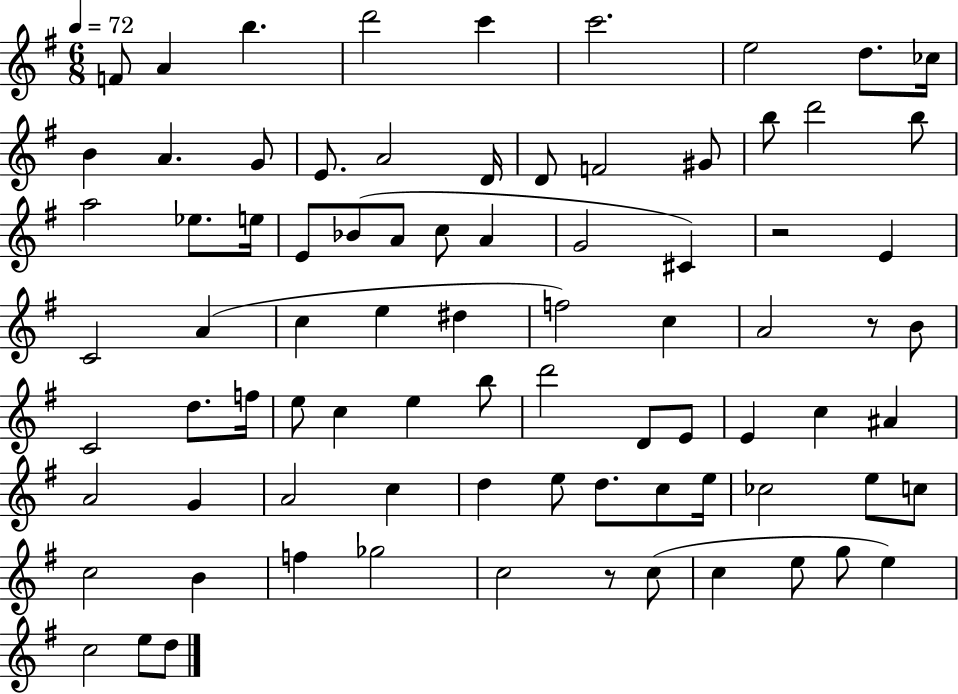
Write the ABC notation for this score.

X:1
T:
M:6/8
L:1/8
Q:1/4=72
K:G
=F A2 b3 | d'4 c'2 | c'6 | e4 d3/2 _c/2 |
B2 A3 G | E3/2 A4 D/2 | D =F4 ^G | b d'4 b |
a4 _e3/2 =e/2 | E (_B A c A2 | G4 ^C2) | z4 E2 |
C4 (A2 | c2 e2 ^d2 | =f4) c2 | A4 z B |
C4 d3/2 =f/2 | e c2 e2 b | d'4 D E | E2 c2 ^A2 |
A4 G2 | A4 c2 | d2 e d3/2 c e/2 | _c4 e =c |
c4 B2 | =f2 _g4 | c4 z (c | c2 e g e2) |
c4 e d |]